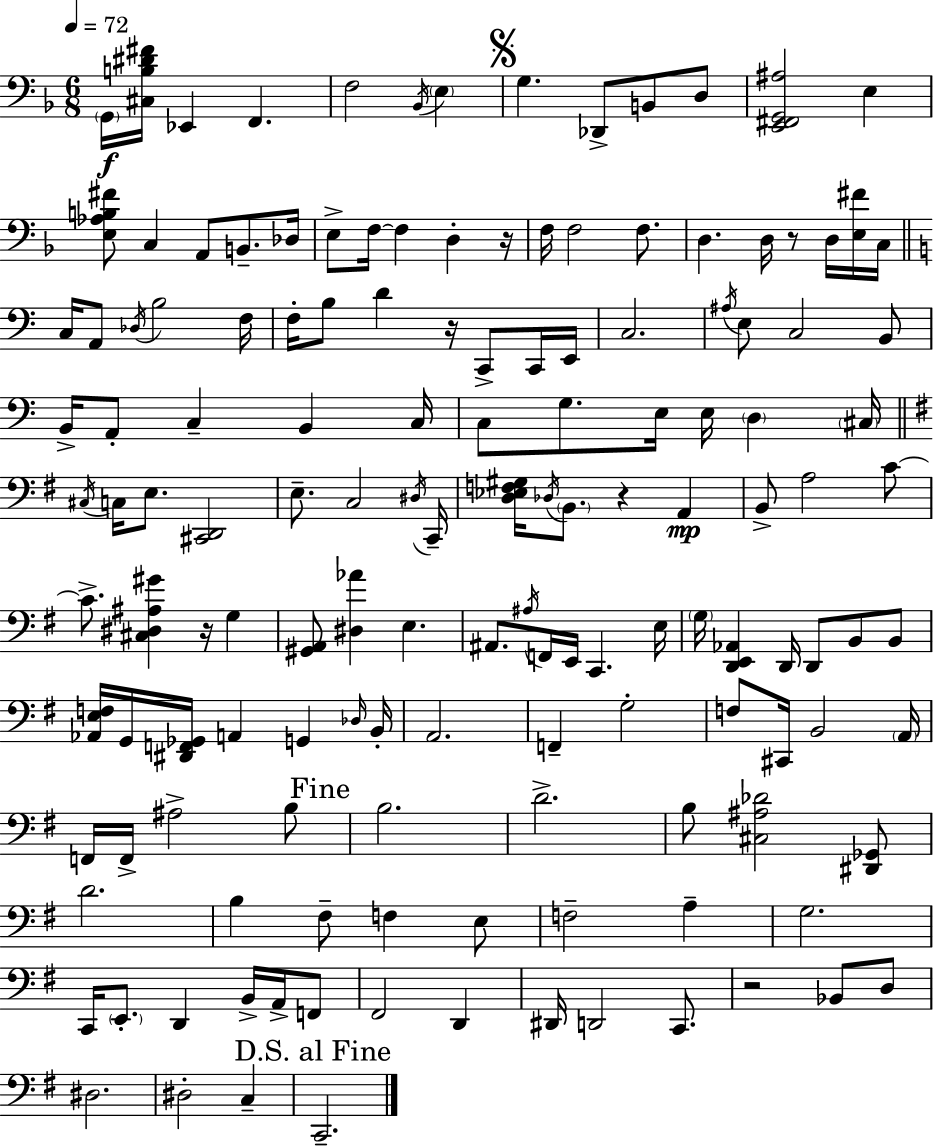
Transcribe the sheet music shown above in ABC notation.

X:1
T:
M:6/8
L:1/8
Q:1/4=72
K:F clef=bass
!f!G,,/2 [^C,=B,^D^F]/2 _E,,2 =F,,3 | F,4 {/B,,/2} E,2 !segno!| G,3 !accent!_D,, =B,, =D, | [E,,^F,,G,,^A,]4 E,2 |
[E,_A,=B,^F] C,2 =A,, !tenuto!=B,,3/2 _D,/2 | !accent!E, F,/2- F,2 .D,2 z/2 | F,/2 F,4 F,3/2 | D,3 D,/2 z D,/2 [E,^F]/2 C,/2 ||
K:C clef=bass
C,/2 A,, {/_D,/2} B,4 F,/2 | .F,/2 B, D2 z/2 !accent!C,, C,,/2 E,,/2 | C,6 | {/^A,/2} E, C,4 B,, |
!accent!B,,/2 .A,, !tenuto!C,2 B,,2 C,/2 | C, G,3/2 E,/2 E,/2 D,2 ^C,/2 ||
K:G clef=bass
{/^C,/2} =C,/2 E,3/2 [^C,,D,,]4 | !tenuto!E,3/2 C,4 {/^D,/2} !tenuto!C,,/2 | [D,_E,=F,^G,]/2 {/_D,/2} B,,3/2 z2 !mp!A,,2 | !accent!B,, A,4 C- |
!accent!C3/2 [^C,^D,^A,^G]2 z/2 =G,2 | [^G,,A,,] [^D,_A]2 E,3 | ^A,,3/2 {/^A,/2} =F,,/2 E,,/2 C,,3 E,/2 | G,/2 [D,,E,,_A,,]2 D,,/2 D,, B,, B,, |
[_A,,E,=F,]/2 G,,/2 [^D,,=F,,_G,,]/2 =A,,2 =G,,2 {_D,/2} .B,,/2 | A,,6 | !tenuto!=F,,2 .G,4 | =F, ^C,,/2 B,,4 A,,/2 |
=F,,/2 !accent!=F,,/2 !accent!^A,4 B, "^Fine"| B,6 | !accent!D6 | B, [^C,^A,_D]4 [^D,,_G,,] |
D6 | B,2 !tenuto!F, =F,2 E, | !tenuto!=F,4 !tenuto!A,2 | G,6 |
C,,/2 .E,,3/2 D,,2 !accent!B,,/2 !accent!A,,/2 =F,, | F,,4 D,,2 | ^D,,/2 =D,,4 C,,3/2 | z4 _B,, D, |
^D,6 | .^D,4 !tenuto!C,2 | !tenuto!C,,6 "^D.S. al Fine"|]